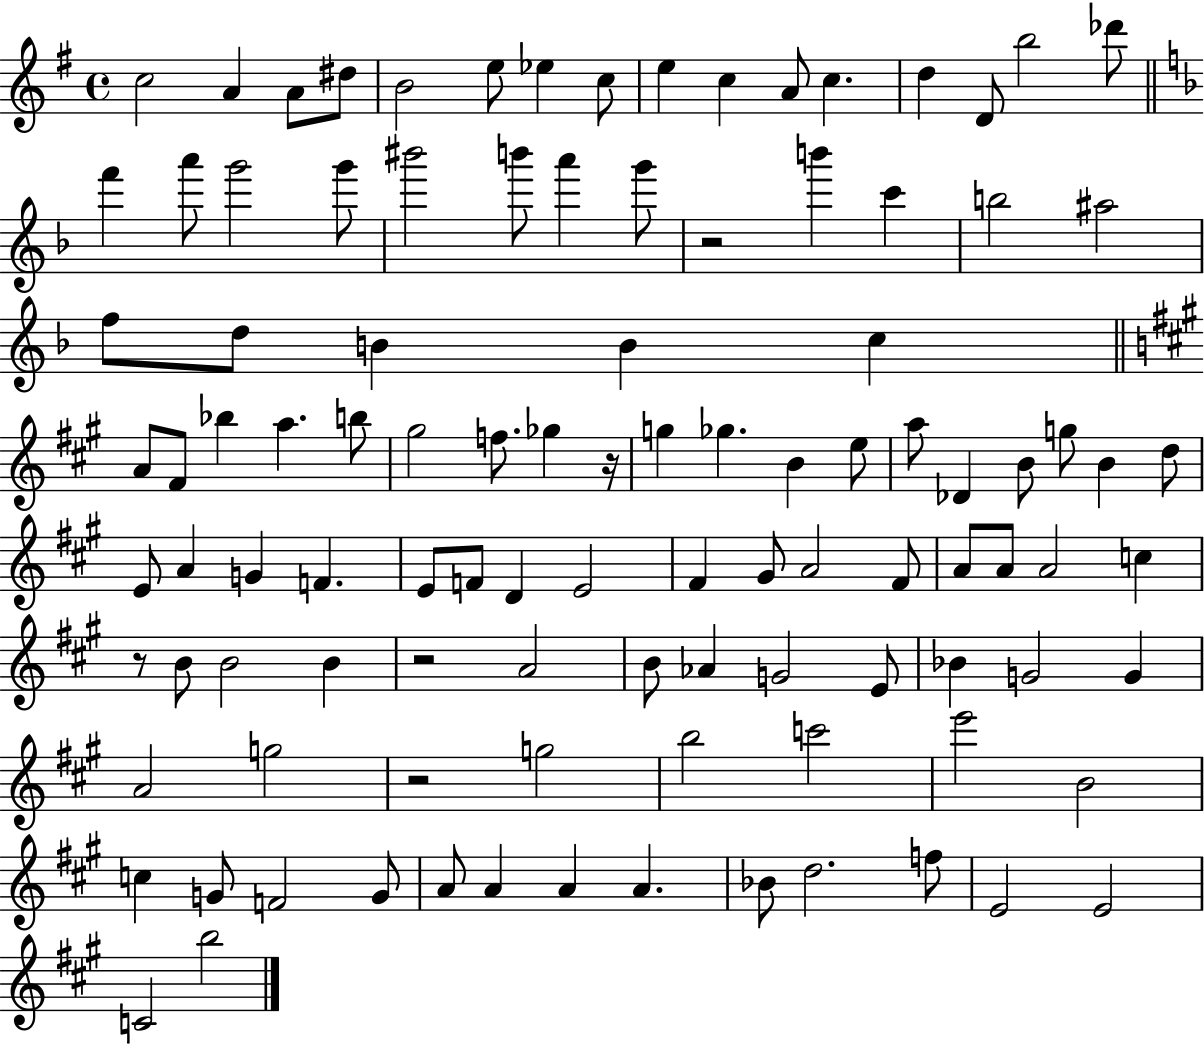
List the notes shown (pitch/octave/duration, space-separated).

C5/h A4/q A4/e D#5/e B4/h E5/e Eb5/q C5/e E5/q C5/q A4/e C5/q. D5/q D4/e B5/h Db6/e F6/q A6/e G6/h G6/e B#6/h B6/e A6/q G6/e R/h B6/q C6/q B5/h A#5/h F5/e D5/e B4/q B4/q C5/q A4/e F#4/e Bb5/q A5/q. B5/e G#5/h F5/e. Gb5/q R/s G5/q Gb5/q. B4/q E5/e A5/e Db4/q B4/e G5/e B4/q D5/e E4/e A4/q G4/q F4/q. E4/e F4/e D4/q E4/h F#4/q G#4/e A4/h F#4/e A4/e A4/e A4/h C5/q R/e B4/e B4/h B4/q R/h A4/h B4/e Ab4/q G4/h E4/e Bb4/q G4/h G4/q A4/h G5/h R/h G5/h B5/h C6/h E6/h B4/h C5/q G4/e F4/h G4/e A4/e A4/q A4/q A4/q. Bb4/e D5/h. F5/e E4/h E4/h C4/h B5/h